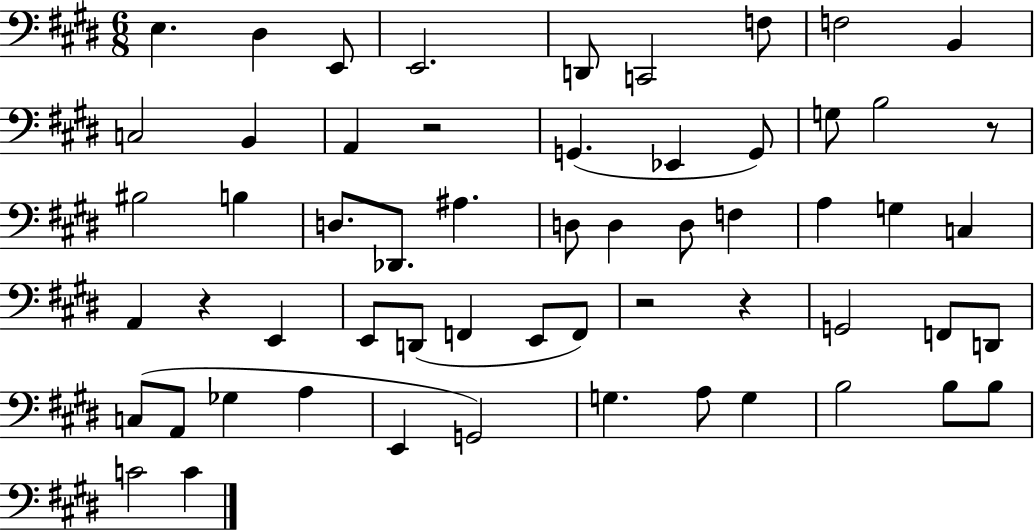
X:1
T:
M:6/8
L:1/8
K:E clef=bass
E,3 D,2 E,, | E,,6 | =D,, =C,,4 =F, | =F,4 B,,2 |
=C,4 B,,2 | A,,2 z4 | (=G,,3 _E,,2 =G,,) | =G, B,4 z |
^B,4 =B,2 | =D,3/2 _D,,3/2 ^A,3 | =D, =D,2 =D, =F,2 | A,2 =G,2 =C,2 |
A,,2 z2 E,,2 | E,, (=D,, =F,,2 E,, =F,,) | z4 z2 | =G,,4 =F,, =D,, |
(=C, A,, _G,2 A,2 | E,,2 =G,,4) | =G,3 A, =G,2 | B,4 B, B, |
=C4 =C2 |]